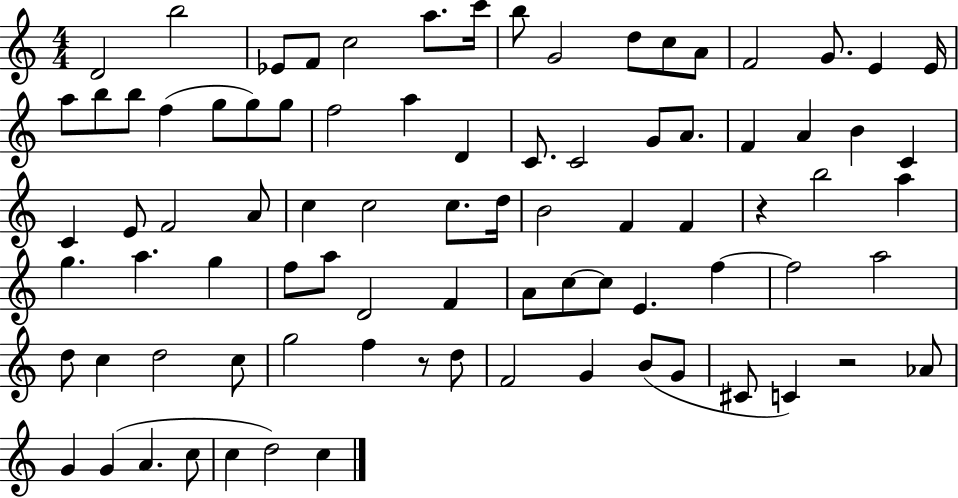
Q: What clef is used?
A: treble